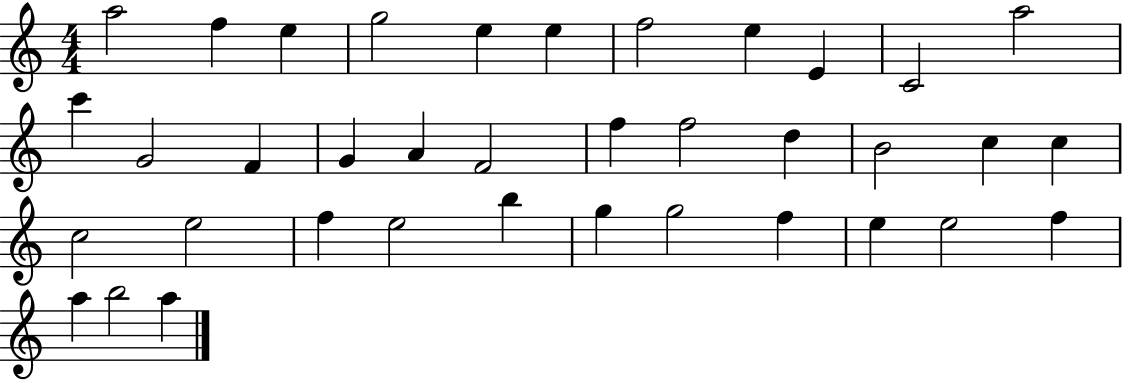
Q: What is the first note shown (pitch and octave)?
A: A5